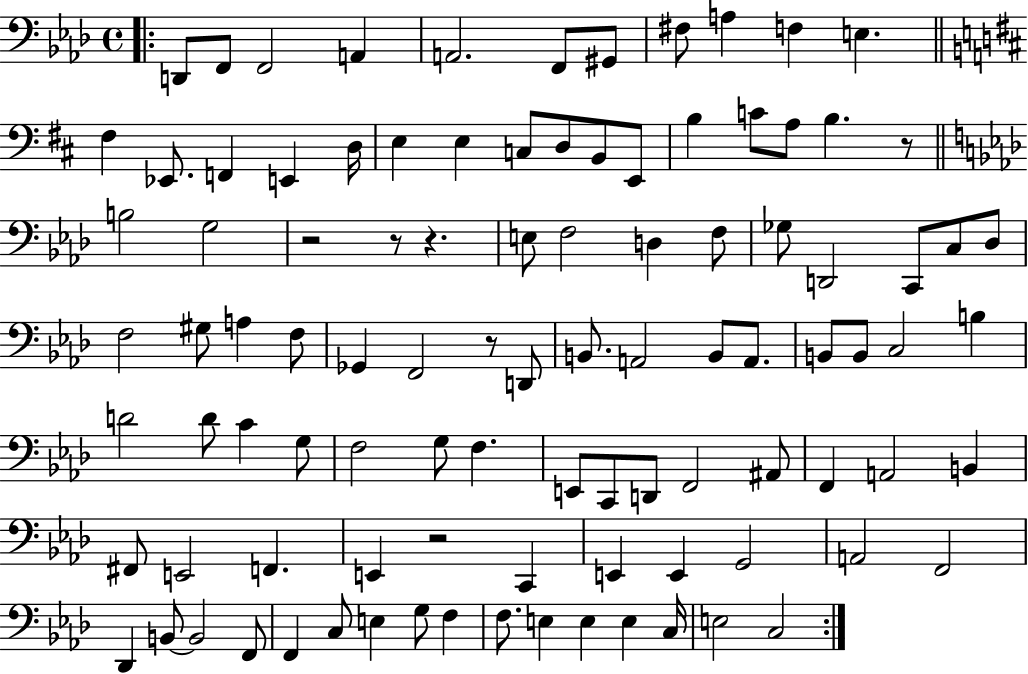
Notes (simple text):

D2/e F2/e F2/h A2/q A2/h. F2/e G#2/e F#3/e A3/q F3/q E3/q. F#3/q Eb2/e. F2/q E2/q D3/s E3/q E3/q C3/e D3/e B2/e E2/e B3/q C4/e A3/e B3/q. R/e B3/h G3/h R/h R/e R/q. E3/e F3/h D3/q F3/e Gb3/e D2/h C2/e C3/e Db3/e F3/h G#3/e A3/q F3/e Gb2/q F2/h R/e D2/e B2/e. A2/h B2/e A2/e. B2/e B2/e C3/h B3/q D4/h D4/e C4/q G3/e F3/h G3/e F3/q. E2/e C2/e D2/e F2/h A#2/e F2/q A2/h B2/q F#2/e E2/h F2/q. E2/q R/h C2/q E2/q E2/q G2/h A2/h F2/h Db2/q B2/e B2/h F2/e F2/q C3/e E3/q G3/e F3/q F3/e. E3/q E3/q E3/q C3/s E3/h C3/h